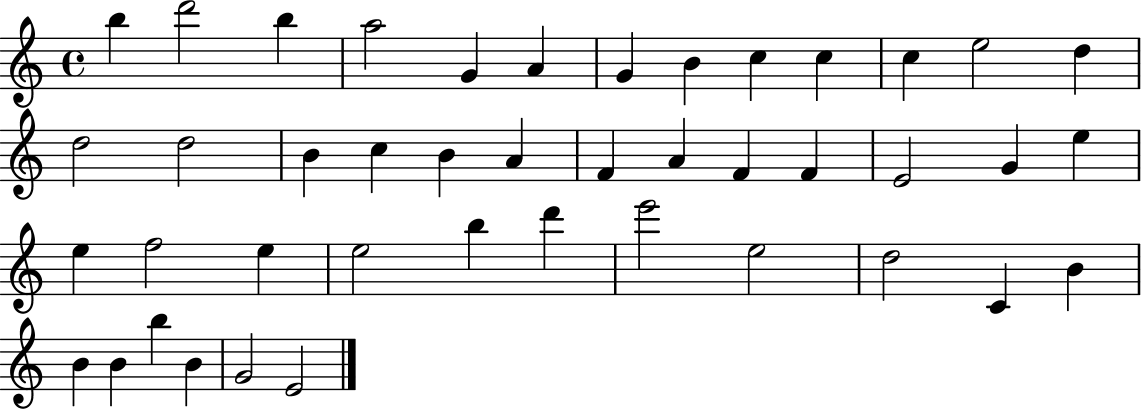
{
  \clef treble
  \time 4/4
  \defaultTimeSignature
  \key c \major
  b''4 d'''2 b''4 | a''2 g'4 a'4 | g'4 b'4 c''4 c''4 | c''4 e''2 d''4 | \break d''2 d''2 | b'4 c''4 b'4 a'4 | f'4 a'4 f'4 f'4 | e'2 g'4 e''4 | \break e''4 f''2 e''4 | e''2 b''4 d'''4 | e'''2 e''2 | d''2 c'4 b'4 | \break b'4 b'4 b''4 b'4 | g'2 e'2 | \bar "|."
}